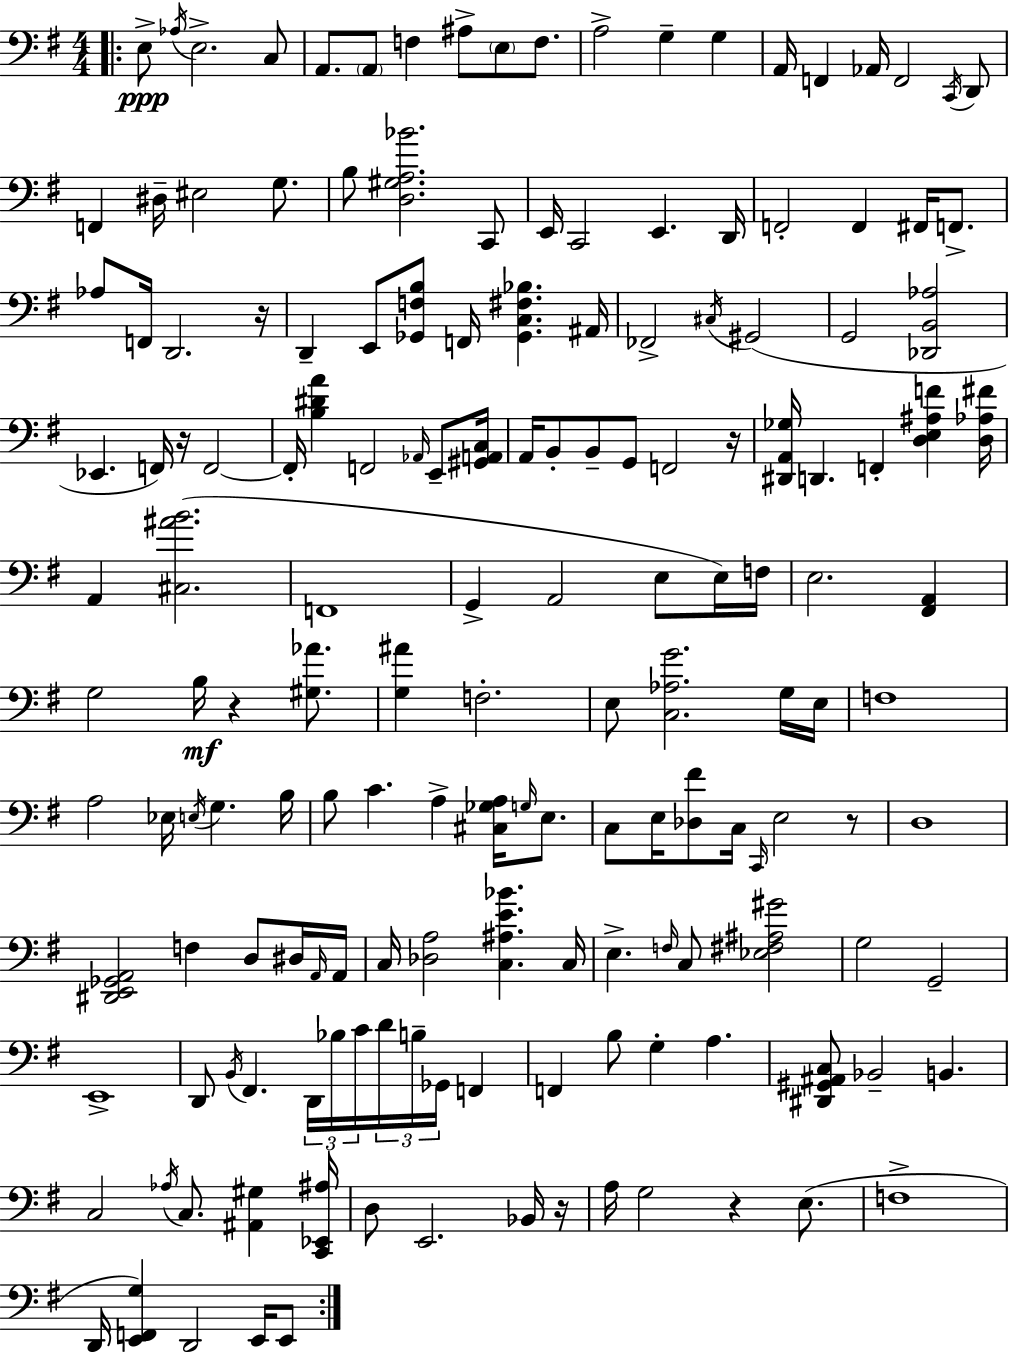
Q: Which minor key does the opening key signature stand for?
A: E minor